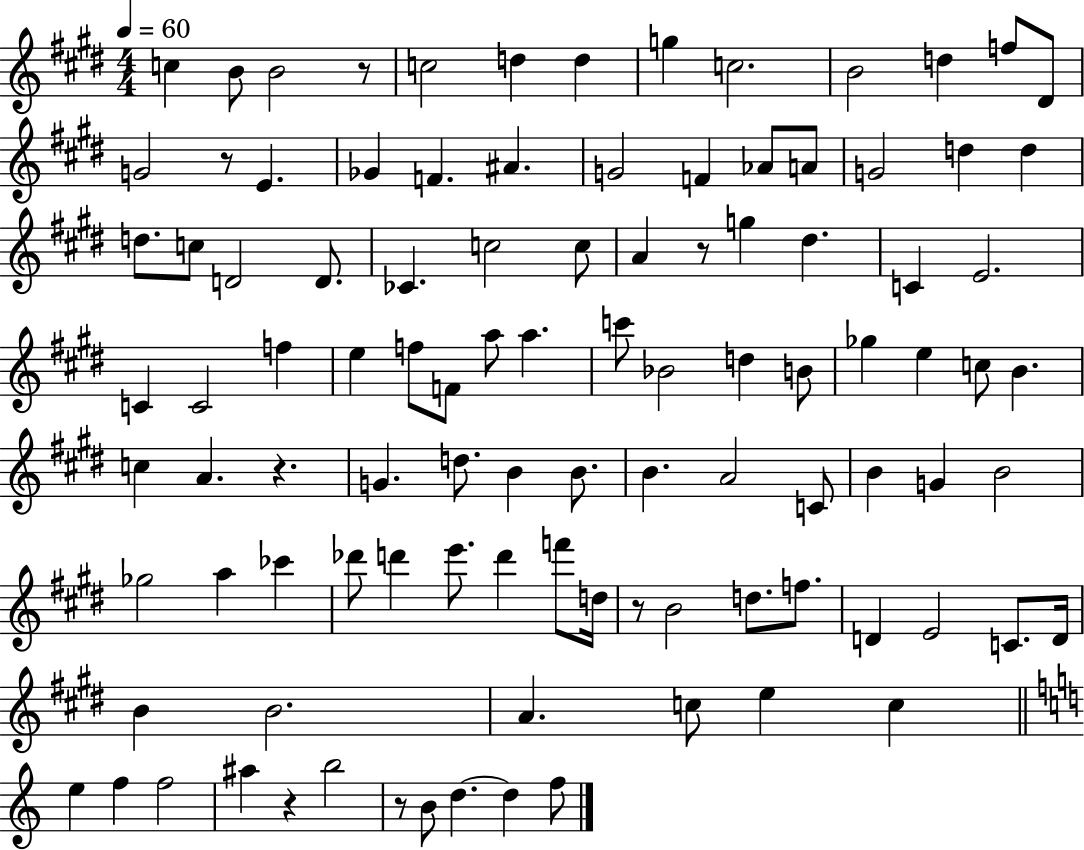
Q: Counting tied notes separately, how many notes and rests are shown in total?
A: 102